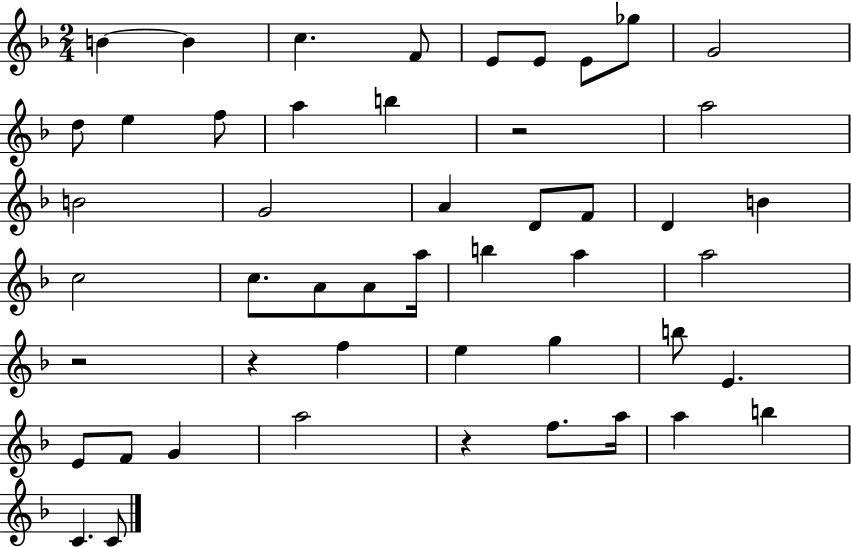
{
  \clef treble
  \numericTimeSignature
  \time 2/4
  \key f \major
  b'4~ b'4 | c''4. f'8 | e'8 e'8 e'8 ges''8 | g'2 | \break d''8 e''4 f''8 | a''4 b''4 | r2 | a''2 | \break b'2 | g'2 | a'4 d'8 f'8 | d'4 b'4 | \break c''2 | c''8. a'8 a'8 a''16 | b''4 a''4 | a''2 | \break r2 | r4 f''4 | e''4 g''4 | b''8 e'4. | \break e'8 f'8 g'4 | a''2 | r4 f''8. a''16 | a''4 b''4 | \break c'4. c'8 | \bar "|."
}